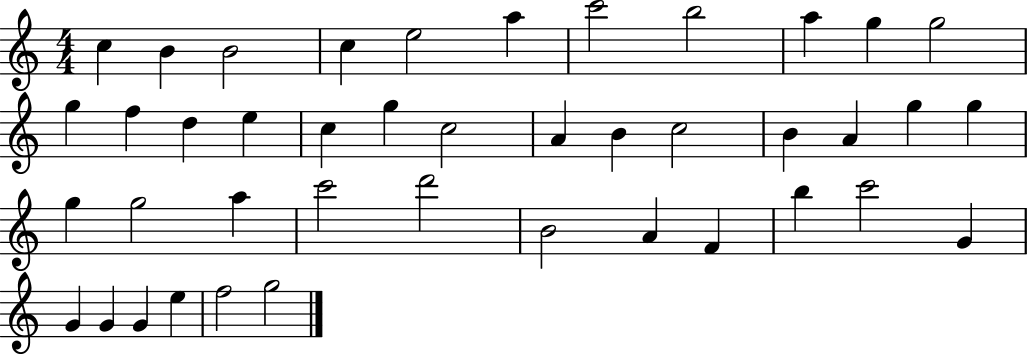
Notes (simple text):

C5/q B4/q B4/h C5/q E5/h A5/q C6/h B5/h A5/q G5/q G5/h G5/q F5/q D5/q E5/q C5/q G5/q C5/h A4/q B4/q C5/h B4/q A4/q G5/q G5/q G5/q G5/h A5/q C6/h D6/h B4/h A4/q F4/q B5/q C6/h G4/q G4/q G4/q G4/q E5/q F5/h G5/h